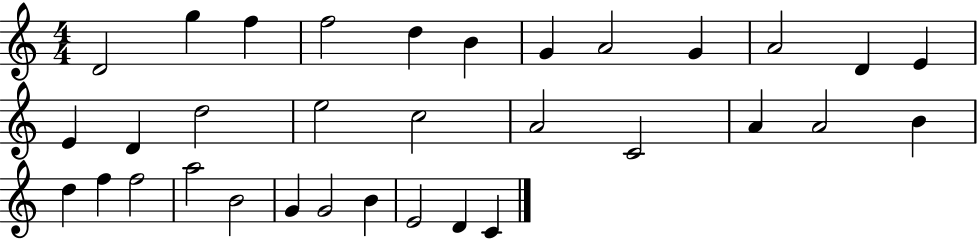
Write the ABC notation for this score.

X:1
T:
M:4/4
L:1/8
K:C
D4 g2 f2 | f4 d2 B2 | G2 A4 G2 | A4 D2 E2 |
E2 D2 d4 | e4 c4 | A4 C4 | A2 A4 B2 |
d2 f2 f4 | a4 B4 | G2 G4 B2 | E4 D2 C2 |]